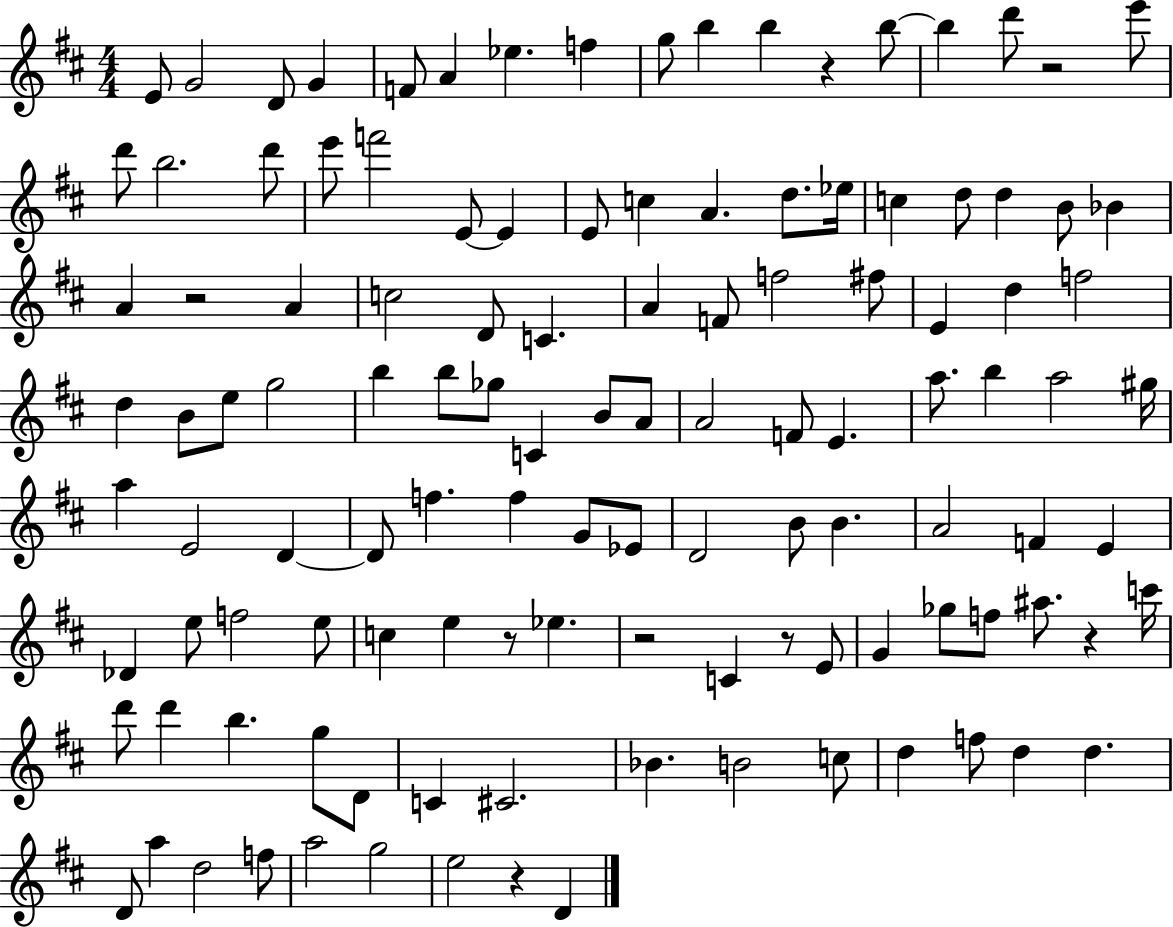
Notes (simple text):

E4/e G4/h D4/e G4/q F4/e A4/q Eb5/q. F5/q G5/e B5/q B5/q R/q B5/e B5/q D6/e R/h E6/e D6/e B5/h. D6/e E6/e F6/h E4/e E4/q E4/e C5/q A4/q. D5/e. Eb5/s C5/q D5/e D5/q B4/e Bb4/q A4/q R/h A4/q C5/h D4/e C4/q. A4/q F4/e F5/h F#5/e E4/q D5/q F5/h D5/q B4/e E5/e G5/h B5/q B5/e Gb5/e C4/q B4/e A4/e A4/h F4/e E4/q. A5/e. B5/q A5/h G#5/s A5/q E4/h D4/q D4/e F5/q. F5/q G4/e Eb4/e D4/h B4/e B4/q. A4/h F4/q E4/q Db4/q E5/e F5/h E5/e C5/q E5/q R/e Eb5/q. R/h C4/q R/e E4/e G4/q Gb5/e F5/e A#5/e. R/q C6/s D6/e D6/q B5/q. G5/e D4/e C4/q C#4/h. Bb4/q. B4/h C5/e D5/q F5/e D5/q D5/q. D4/e A5/q D5/h F5/e A5/h G5/h E5/h R/q D4/q